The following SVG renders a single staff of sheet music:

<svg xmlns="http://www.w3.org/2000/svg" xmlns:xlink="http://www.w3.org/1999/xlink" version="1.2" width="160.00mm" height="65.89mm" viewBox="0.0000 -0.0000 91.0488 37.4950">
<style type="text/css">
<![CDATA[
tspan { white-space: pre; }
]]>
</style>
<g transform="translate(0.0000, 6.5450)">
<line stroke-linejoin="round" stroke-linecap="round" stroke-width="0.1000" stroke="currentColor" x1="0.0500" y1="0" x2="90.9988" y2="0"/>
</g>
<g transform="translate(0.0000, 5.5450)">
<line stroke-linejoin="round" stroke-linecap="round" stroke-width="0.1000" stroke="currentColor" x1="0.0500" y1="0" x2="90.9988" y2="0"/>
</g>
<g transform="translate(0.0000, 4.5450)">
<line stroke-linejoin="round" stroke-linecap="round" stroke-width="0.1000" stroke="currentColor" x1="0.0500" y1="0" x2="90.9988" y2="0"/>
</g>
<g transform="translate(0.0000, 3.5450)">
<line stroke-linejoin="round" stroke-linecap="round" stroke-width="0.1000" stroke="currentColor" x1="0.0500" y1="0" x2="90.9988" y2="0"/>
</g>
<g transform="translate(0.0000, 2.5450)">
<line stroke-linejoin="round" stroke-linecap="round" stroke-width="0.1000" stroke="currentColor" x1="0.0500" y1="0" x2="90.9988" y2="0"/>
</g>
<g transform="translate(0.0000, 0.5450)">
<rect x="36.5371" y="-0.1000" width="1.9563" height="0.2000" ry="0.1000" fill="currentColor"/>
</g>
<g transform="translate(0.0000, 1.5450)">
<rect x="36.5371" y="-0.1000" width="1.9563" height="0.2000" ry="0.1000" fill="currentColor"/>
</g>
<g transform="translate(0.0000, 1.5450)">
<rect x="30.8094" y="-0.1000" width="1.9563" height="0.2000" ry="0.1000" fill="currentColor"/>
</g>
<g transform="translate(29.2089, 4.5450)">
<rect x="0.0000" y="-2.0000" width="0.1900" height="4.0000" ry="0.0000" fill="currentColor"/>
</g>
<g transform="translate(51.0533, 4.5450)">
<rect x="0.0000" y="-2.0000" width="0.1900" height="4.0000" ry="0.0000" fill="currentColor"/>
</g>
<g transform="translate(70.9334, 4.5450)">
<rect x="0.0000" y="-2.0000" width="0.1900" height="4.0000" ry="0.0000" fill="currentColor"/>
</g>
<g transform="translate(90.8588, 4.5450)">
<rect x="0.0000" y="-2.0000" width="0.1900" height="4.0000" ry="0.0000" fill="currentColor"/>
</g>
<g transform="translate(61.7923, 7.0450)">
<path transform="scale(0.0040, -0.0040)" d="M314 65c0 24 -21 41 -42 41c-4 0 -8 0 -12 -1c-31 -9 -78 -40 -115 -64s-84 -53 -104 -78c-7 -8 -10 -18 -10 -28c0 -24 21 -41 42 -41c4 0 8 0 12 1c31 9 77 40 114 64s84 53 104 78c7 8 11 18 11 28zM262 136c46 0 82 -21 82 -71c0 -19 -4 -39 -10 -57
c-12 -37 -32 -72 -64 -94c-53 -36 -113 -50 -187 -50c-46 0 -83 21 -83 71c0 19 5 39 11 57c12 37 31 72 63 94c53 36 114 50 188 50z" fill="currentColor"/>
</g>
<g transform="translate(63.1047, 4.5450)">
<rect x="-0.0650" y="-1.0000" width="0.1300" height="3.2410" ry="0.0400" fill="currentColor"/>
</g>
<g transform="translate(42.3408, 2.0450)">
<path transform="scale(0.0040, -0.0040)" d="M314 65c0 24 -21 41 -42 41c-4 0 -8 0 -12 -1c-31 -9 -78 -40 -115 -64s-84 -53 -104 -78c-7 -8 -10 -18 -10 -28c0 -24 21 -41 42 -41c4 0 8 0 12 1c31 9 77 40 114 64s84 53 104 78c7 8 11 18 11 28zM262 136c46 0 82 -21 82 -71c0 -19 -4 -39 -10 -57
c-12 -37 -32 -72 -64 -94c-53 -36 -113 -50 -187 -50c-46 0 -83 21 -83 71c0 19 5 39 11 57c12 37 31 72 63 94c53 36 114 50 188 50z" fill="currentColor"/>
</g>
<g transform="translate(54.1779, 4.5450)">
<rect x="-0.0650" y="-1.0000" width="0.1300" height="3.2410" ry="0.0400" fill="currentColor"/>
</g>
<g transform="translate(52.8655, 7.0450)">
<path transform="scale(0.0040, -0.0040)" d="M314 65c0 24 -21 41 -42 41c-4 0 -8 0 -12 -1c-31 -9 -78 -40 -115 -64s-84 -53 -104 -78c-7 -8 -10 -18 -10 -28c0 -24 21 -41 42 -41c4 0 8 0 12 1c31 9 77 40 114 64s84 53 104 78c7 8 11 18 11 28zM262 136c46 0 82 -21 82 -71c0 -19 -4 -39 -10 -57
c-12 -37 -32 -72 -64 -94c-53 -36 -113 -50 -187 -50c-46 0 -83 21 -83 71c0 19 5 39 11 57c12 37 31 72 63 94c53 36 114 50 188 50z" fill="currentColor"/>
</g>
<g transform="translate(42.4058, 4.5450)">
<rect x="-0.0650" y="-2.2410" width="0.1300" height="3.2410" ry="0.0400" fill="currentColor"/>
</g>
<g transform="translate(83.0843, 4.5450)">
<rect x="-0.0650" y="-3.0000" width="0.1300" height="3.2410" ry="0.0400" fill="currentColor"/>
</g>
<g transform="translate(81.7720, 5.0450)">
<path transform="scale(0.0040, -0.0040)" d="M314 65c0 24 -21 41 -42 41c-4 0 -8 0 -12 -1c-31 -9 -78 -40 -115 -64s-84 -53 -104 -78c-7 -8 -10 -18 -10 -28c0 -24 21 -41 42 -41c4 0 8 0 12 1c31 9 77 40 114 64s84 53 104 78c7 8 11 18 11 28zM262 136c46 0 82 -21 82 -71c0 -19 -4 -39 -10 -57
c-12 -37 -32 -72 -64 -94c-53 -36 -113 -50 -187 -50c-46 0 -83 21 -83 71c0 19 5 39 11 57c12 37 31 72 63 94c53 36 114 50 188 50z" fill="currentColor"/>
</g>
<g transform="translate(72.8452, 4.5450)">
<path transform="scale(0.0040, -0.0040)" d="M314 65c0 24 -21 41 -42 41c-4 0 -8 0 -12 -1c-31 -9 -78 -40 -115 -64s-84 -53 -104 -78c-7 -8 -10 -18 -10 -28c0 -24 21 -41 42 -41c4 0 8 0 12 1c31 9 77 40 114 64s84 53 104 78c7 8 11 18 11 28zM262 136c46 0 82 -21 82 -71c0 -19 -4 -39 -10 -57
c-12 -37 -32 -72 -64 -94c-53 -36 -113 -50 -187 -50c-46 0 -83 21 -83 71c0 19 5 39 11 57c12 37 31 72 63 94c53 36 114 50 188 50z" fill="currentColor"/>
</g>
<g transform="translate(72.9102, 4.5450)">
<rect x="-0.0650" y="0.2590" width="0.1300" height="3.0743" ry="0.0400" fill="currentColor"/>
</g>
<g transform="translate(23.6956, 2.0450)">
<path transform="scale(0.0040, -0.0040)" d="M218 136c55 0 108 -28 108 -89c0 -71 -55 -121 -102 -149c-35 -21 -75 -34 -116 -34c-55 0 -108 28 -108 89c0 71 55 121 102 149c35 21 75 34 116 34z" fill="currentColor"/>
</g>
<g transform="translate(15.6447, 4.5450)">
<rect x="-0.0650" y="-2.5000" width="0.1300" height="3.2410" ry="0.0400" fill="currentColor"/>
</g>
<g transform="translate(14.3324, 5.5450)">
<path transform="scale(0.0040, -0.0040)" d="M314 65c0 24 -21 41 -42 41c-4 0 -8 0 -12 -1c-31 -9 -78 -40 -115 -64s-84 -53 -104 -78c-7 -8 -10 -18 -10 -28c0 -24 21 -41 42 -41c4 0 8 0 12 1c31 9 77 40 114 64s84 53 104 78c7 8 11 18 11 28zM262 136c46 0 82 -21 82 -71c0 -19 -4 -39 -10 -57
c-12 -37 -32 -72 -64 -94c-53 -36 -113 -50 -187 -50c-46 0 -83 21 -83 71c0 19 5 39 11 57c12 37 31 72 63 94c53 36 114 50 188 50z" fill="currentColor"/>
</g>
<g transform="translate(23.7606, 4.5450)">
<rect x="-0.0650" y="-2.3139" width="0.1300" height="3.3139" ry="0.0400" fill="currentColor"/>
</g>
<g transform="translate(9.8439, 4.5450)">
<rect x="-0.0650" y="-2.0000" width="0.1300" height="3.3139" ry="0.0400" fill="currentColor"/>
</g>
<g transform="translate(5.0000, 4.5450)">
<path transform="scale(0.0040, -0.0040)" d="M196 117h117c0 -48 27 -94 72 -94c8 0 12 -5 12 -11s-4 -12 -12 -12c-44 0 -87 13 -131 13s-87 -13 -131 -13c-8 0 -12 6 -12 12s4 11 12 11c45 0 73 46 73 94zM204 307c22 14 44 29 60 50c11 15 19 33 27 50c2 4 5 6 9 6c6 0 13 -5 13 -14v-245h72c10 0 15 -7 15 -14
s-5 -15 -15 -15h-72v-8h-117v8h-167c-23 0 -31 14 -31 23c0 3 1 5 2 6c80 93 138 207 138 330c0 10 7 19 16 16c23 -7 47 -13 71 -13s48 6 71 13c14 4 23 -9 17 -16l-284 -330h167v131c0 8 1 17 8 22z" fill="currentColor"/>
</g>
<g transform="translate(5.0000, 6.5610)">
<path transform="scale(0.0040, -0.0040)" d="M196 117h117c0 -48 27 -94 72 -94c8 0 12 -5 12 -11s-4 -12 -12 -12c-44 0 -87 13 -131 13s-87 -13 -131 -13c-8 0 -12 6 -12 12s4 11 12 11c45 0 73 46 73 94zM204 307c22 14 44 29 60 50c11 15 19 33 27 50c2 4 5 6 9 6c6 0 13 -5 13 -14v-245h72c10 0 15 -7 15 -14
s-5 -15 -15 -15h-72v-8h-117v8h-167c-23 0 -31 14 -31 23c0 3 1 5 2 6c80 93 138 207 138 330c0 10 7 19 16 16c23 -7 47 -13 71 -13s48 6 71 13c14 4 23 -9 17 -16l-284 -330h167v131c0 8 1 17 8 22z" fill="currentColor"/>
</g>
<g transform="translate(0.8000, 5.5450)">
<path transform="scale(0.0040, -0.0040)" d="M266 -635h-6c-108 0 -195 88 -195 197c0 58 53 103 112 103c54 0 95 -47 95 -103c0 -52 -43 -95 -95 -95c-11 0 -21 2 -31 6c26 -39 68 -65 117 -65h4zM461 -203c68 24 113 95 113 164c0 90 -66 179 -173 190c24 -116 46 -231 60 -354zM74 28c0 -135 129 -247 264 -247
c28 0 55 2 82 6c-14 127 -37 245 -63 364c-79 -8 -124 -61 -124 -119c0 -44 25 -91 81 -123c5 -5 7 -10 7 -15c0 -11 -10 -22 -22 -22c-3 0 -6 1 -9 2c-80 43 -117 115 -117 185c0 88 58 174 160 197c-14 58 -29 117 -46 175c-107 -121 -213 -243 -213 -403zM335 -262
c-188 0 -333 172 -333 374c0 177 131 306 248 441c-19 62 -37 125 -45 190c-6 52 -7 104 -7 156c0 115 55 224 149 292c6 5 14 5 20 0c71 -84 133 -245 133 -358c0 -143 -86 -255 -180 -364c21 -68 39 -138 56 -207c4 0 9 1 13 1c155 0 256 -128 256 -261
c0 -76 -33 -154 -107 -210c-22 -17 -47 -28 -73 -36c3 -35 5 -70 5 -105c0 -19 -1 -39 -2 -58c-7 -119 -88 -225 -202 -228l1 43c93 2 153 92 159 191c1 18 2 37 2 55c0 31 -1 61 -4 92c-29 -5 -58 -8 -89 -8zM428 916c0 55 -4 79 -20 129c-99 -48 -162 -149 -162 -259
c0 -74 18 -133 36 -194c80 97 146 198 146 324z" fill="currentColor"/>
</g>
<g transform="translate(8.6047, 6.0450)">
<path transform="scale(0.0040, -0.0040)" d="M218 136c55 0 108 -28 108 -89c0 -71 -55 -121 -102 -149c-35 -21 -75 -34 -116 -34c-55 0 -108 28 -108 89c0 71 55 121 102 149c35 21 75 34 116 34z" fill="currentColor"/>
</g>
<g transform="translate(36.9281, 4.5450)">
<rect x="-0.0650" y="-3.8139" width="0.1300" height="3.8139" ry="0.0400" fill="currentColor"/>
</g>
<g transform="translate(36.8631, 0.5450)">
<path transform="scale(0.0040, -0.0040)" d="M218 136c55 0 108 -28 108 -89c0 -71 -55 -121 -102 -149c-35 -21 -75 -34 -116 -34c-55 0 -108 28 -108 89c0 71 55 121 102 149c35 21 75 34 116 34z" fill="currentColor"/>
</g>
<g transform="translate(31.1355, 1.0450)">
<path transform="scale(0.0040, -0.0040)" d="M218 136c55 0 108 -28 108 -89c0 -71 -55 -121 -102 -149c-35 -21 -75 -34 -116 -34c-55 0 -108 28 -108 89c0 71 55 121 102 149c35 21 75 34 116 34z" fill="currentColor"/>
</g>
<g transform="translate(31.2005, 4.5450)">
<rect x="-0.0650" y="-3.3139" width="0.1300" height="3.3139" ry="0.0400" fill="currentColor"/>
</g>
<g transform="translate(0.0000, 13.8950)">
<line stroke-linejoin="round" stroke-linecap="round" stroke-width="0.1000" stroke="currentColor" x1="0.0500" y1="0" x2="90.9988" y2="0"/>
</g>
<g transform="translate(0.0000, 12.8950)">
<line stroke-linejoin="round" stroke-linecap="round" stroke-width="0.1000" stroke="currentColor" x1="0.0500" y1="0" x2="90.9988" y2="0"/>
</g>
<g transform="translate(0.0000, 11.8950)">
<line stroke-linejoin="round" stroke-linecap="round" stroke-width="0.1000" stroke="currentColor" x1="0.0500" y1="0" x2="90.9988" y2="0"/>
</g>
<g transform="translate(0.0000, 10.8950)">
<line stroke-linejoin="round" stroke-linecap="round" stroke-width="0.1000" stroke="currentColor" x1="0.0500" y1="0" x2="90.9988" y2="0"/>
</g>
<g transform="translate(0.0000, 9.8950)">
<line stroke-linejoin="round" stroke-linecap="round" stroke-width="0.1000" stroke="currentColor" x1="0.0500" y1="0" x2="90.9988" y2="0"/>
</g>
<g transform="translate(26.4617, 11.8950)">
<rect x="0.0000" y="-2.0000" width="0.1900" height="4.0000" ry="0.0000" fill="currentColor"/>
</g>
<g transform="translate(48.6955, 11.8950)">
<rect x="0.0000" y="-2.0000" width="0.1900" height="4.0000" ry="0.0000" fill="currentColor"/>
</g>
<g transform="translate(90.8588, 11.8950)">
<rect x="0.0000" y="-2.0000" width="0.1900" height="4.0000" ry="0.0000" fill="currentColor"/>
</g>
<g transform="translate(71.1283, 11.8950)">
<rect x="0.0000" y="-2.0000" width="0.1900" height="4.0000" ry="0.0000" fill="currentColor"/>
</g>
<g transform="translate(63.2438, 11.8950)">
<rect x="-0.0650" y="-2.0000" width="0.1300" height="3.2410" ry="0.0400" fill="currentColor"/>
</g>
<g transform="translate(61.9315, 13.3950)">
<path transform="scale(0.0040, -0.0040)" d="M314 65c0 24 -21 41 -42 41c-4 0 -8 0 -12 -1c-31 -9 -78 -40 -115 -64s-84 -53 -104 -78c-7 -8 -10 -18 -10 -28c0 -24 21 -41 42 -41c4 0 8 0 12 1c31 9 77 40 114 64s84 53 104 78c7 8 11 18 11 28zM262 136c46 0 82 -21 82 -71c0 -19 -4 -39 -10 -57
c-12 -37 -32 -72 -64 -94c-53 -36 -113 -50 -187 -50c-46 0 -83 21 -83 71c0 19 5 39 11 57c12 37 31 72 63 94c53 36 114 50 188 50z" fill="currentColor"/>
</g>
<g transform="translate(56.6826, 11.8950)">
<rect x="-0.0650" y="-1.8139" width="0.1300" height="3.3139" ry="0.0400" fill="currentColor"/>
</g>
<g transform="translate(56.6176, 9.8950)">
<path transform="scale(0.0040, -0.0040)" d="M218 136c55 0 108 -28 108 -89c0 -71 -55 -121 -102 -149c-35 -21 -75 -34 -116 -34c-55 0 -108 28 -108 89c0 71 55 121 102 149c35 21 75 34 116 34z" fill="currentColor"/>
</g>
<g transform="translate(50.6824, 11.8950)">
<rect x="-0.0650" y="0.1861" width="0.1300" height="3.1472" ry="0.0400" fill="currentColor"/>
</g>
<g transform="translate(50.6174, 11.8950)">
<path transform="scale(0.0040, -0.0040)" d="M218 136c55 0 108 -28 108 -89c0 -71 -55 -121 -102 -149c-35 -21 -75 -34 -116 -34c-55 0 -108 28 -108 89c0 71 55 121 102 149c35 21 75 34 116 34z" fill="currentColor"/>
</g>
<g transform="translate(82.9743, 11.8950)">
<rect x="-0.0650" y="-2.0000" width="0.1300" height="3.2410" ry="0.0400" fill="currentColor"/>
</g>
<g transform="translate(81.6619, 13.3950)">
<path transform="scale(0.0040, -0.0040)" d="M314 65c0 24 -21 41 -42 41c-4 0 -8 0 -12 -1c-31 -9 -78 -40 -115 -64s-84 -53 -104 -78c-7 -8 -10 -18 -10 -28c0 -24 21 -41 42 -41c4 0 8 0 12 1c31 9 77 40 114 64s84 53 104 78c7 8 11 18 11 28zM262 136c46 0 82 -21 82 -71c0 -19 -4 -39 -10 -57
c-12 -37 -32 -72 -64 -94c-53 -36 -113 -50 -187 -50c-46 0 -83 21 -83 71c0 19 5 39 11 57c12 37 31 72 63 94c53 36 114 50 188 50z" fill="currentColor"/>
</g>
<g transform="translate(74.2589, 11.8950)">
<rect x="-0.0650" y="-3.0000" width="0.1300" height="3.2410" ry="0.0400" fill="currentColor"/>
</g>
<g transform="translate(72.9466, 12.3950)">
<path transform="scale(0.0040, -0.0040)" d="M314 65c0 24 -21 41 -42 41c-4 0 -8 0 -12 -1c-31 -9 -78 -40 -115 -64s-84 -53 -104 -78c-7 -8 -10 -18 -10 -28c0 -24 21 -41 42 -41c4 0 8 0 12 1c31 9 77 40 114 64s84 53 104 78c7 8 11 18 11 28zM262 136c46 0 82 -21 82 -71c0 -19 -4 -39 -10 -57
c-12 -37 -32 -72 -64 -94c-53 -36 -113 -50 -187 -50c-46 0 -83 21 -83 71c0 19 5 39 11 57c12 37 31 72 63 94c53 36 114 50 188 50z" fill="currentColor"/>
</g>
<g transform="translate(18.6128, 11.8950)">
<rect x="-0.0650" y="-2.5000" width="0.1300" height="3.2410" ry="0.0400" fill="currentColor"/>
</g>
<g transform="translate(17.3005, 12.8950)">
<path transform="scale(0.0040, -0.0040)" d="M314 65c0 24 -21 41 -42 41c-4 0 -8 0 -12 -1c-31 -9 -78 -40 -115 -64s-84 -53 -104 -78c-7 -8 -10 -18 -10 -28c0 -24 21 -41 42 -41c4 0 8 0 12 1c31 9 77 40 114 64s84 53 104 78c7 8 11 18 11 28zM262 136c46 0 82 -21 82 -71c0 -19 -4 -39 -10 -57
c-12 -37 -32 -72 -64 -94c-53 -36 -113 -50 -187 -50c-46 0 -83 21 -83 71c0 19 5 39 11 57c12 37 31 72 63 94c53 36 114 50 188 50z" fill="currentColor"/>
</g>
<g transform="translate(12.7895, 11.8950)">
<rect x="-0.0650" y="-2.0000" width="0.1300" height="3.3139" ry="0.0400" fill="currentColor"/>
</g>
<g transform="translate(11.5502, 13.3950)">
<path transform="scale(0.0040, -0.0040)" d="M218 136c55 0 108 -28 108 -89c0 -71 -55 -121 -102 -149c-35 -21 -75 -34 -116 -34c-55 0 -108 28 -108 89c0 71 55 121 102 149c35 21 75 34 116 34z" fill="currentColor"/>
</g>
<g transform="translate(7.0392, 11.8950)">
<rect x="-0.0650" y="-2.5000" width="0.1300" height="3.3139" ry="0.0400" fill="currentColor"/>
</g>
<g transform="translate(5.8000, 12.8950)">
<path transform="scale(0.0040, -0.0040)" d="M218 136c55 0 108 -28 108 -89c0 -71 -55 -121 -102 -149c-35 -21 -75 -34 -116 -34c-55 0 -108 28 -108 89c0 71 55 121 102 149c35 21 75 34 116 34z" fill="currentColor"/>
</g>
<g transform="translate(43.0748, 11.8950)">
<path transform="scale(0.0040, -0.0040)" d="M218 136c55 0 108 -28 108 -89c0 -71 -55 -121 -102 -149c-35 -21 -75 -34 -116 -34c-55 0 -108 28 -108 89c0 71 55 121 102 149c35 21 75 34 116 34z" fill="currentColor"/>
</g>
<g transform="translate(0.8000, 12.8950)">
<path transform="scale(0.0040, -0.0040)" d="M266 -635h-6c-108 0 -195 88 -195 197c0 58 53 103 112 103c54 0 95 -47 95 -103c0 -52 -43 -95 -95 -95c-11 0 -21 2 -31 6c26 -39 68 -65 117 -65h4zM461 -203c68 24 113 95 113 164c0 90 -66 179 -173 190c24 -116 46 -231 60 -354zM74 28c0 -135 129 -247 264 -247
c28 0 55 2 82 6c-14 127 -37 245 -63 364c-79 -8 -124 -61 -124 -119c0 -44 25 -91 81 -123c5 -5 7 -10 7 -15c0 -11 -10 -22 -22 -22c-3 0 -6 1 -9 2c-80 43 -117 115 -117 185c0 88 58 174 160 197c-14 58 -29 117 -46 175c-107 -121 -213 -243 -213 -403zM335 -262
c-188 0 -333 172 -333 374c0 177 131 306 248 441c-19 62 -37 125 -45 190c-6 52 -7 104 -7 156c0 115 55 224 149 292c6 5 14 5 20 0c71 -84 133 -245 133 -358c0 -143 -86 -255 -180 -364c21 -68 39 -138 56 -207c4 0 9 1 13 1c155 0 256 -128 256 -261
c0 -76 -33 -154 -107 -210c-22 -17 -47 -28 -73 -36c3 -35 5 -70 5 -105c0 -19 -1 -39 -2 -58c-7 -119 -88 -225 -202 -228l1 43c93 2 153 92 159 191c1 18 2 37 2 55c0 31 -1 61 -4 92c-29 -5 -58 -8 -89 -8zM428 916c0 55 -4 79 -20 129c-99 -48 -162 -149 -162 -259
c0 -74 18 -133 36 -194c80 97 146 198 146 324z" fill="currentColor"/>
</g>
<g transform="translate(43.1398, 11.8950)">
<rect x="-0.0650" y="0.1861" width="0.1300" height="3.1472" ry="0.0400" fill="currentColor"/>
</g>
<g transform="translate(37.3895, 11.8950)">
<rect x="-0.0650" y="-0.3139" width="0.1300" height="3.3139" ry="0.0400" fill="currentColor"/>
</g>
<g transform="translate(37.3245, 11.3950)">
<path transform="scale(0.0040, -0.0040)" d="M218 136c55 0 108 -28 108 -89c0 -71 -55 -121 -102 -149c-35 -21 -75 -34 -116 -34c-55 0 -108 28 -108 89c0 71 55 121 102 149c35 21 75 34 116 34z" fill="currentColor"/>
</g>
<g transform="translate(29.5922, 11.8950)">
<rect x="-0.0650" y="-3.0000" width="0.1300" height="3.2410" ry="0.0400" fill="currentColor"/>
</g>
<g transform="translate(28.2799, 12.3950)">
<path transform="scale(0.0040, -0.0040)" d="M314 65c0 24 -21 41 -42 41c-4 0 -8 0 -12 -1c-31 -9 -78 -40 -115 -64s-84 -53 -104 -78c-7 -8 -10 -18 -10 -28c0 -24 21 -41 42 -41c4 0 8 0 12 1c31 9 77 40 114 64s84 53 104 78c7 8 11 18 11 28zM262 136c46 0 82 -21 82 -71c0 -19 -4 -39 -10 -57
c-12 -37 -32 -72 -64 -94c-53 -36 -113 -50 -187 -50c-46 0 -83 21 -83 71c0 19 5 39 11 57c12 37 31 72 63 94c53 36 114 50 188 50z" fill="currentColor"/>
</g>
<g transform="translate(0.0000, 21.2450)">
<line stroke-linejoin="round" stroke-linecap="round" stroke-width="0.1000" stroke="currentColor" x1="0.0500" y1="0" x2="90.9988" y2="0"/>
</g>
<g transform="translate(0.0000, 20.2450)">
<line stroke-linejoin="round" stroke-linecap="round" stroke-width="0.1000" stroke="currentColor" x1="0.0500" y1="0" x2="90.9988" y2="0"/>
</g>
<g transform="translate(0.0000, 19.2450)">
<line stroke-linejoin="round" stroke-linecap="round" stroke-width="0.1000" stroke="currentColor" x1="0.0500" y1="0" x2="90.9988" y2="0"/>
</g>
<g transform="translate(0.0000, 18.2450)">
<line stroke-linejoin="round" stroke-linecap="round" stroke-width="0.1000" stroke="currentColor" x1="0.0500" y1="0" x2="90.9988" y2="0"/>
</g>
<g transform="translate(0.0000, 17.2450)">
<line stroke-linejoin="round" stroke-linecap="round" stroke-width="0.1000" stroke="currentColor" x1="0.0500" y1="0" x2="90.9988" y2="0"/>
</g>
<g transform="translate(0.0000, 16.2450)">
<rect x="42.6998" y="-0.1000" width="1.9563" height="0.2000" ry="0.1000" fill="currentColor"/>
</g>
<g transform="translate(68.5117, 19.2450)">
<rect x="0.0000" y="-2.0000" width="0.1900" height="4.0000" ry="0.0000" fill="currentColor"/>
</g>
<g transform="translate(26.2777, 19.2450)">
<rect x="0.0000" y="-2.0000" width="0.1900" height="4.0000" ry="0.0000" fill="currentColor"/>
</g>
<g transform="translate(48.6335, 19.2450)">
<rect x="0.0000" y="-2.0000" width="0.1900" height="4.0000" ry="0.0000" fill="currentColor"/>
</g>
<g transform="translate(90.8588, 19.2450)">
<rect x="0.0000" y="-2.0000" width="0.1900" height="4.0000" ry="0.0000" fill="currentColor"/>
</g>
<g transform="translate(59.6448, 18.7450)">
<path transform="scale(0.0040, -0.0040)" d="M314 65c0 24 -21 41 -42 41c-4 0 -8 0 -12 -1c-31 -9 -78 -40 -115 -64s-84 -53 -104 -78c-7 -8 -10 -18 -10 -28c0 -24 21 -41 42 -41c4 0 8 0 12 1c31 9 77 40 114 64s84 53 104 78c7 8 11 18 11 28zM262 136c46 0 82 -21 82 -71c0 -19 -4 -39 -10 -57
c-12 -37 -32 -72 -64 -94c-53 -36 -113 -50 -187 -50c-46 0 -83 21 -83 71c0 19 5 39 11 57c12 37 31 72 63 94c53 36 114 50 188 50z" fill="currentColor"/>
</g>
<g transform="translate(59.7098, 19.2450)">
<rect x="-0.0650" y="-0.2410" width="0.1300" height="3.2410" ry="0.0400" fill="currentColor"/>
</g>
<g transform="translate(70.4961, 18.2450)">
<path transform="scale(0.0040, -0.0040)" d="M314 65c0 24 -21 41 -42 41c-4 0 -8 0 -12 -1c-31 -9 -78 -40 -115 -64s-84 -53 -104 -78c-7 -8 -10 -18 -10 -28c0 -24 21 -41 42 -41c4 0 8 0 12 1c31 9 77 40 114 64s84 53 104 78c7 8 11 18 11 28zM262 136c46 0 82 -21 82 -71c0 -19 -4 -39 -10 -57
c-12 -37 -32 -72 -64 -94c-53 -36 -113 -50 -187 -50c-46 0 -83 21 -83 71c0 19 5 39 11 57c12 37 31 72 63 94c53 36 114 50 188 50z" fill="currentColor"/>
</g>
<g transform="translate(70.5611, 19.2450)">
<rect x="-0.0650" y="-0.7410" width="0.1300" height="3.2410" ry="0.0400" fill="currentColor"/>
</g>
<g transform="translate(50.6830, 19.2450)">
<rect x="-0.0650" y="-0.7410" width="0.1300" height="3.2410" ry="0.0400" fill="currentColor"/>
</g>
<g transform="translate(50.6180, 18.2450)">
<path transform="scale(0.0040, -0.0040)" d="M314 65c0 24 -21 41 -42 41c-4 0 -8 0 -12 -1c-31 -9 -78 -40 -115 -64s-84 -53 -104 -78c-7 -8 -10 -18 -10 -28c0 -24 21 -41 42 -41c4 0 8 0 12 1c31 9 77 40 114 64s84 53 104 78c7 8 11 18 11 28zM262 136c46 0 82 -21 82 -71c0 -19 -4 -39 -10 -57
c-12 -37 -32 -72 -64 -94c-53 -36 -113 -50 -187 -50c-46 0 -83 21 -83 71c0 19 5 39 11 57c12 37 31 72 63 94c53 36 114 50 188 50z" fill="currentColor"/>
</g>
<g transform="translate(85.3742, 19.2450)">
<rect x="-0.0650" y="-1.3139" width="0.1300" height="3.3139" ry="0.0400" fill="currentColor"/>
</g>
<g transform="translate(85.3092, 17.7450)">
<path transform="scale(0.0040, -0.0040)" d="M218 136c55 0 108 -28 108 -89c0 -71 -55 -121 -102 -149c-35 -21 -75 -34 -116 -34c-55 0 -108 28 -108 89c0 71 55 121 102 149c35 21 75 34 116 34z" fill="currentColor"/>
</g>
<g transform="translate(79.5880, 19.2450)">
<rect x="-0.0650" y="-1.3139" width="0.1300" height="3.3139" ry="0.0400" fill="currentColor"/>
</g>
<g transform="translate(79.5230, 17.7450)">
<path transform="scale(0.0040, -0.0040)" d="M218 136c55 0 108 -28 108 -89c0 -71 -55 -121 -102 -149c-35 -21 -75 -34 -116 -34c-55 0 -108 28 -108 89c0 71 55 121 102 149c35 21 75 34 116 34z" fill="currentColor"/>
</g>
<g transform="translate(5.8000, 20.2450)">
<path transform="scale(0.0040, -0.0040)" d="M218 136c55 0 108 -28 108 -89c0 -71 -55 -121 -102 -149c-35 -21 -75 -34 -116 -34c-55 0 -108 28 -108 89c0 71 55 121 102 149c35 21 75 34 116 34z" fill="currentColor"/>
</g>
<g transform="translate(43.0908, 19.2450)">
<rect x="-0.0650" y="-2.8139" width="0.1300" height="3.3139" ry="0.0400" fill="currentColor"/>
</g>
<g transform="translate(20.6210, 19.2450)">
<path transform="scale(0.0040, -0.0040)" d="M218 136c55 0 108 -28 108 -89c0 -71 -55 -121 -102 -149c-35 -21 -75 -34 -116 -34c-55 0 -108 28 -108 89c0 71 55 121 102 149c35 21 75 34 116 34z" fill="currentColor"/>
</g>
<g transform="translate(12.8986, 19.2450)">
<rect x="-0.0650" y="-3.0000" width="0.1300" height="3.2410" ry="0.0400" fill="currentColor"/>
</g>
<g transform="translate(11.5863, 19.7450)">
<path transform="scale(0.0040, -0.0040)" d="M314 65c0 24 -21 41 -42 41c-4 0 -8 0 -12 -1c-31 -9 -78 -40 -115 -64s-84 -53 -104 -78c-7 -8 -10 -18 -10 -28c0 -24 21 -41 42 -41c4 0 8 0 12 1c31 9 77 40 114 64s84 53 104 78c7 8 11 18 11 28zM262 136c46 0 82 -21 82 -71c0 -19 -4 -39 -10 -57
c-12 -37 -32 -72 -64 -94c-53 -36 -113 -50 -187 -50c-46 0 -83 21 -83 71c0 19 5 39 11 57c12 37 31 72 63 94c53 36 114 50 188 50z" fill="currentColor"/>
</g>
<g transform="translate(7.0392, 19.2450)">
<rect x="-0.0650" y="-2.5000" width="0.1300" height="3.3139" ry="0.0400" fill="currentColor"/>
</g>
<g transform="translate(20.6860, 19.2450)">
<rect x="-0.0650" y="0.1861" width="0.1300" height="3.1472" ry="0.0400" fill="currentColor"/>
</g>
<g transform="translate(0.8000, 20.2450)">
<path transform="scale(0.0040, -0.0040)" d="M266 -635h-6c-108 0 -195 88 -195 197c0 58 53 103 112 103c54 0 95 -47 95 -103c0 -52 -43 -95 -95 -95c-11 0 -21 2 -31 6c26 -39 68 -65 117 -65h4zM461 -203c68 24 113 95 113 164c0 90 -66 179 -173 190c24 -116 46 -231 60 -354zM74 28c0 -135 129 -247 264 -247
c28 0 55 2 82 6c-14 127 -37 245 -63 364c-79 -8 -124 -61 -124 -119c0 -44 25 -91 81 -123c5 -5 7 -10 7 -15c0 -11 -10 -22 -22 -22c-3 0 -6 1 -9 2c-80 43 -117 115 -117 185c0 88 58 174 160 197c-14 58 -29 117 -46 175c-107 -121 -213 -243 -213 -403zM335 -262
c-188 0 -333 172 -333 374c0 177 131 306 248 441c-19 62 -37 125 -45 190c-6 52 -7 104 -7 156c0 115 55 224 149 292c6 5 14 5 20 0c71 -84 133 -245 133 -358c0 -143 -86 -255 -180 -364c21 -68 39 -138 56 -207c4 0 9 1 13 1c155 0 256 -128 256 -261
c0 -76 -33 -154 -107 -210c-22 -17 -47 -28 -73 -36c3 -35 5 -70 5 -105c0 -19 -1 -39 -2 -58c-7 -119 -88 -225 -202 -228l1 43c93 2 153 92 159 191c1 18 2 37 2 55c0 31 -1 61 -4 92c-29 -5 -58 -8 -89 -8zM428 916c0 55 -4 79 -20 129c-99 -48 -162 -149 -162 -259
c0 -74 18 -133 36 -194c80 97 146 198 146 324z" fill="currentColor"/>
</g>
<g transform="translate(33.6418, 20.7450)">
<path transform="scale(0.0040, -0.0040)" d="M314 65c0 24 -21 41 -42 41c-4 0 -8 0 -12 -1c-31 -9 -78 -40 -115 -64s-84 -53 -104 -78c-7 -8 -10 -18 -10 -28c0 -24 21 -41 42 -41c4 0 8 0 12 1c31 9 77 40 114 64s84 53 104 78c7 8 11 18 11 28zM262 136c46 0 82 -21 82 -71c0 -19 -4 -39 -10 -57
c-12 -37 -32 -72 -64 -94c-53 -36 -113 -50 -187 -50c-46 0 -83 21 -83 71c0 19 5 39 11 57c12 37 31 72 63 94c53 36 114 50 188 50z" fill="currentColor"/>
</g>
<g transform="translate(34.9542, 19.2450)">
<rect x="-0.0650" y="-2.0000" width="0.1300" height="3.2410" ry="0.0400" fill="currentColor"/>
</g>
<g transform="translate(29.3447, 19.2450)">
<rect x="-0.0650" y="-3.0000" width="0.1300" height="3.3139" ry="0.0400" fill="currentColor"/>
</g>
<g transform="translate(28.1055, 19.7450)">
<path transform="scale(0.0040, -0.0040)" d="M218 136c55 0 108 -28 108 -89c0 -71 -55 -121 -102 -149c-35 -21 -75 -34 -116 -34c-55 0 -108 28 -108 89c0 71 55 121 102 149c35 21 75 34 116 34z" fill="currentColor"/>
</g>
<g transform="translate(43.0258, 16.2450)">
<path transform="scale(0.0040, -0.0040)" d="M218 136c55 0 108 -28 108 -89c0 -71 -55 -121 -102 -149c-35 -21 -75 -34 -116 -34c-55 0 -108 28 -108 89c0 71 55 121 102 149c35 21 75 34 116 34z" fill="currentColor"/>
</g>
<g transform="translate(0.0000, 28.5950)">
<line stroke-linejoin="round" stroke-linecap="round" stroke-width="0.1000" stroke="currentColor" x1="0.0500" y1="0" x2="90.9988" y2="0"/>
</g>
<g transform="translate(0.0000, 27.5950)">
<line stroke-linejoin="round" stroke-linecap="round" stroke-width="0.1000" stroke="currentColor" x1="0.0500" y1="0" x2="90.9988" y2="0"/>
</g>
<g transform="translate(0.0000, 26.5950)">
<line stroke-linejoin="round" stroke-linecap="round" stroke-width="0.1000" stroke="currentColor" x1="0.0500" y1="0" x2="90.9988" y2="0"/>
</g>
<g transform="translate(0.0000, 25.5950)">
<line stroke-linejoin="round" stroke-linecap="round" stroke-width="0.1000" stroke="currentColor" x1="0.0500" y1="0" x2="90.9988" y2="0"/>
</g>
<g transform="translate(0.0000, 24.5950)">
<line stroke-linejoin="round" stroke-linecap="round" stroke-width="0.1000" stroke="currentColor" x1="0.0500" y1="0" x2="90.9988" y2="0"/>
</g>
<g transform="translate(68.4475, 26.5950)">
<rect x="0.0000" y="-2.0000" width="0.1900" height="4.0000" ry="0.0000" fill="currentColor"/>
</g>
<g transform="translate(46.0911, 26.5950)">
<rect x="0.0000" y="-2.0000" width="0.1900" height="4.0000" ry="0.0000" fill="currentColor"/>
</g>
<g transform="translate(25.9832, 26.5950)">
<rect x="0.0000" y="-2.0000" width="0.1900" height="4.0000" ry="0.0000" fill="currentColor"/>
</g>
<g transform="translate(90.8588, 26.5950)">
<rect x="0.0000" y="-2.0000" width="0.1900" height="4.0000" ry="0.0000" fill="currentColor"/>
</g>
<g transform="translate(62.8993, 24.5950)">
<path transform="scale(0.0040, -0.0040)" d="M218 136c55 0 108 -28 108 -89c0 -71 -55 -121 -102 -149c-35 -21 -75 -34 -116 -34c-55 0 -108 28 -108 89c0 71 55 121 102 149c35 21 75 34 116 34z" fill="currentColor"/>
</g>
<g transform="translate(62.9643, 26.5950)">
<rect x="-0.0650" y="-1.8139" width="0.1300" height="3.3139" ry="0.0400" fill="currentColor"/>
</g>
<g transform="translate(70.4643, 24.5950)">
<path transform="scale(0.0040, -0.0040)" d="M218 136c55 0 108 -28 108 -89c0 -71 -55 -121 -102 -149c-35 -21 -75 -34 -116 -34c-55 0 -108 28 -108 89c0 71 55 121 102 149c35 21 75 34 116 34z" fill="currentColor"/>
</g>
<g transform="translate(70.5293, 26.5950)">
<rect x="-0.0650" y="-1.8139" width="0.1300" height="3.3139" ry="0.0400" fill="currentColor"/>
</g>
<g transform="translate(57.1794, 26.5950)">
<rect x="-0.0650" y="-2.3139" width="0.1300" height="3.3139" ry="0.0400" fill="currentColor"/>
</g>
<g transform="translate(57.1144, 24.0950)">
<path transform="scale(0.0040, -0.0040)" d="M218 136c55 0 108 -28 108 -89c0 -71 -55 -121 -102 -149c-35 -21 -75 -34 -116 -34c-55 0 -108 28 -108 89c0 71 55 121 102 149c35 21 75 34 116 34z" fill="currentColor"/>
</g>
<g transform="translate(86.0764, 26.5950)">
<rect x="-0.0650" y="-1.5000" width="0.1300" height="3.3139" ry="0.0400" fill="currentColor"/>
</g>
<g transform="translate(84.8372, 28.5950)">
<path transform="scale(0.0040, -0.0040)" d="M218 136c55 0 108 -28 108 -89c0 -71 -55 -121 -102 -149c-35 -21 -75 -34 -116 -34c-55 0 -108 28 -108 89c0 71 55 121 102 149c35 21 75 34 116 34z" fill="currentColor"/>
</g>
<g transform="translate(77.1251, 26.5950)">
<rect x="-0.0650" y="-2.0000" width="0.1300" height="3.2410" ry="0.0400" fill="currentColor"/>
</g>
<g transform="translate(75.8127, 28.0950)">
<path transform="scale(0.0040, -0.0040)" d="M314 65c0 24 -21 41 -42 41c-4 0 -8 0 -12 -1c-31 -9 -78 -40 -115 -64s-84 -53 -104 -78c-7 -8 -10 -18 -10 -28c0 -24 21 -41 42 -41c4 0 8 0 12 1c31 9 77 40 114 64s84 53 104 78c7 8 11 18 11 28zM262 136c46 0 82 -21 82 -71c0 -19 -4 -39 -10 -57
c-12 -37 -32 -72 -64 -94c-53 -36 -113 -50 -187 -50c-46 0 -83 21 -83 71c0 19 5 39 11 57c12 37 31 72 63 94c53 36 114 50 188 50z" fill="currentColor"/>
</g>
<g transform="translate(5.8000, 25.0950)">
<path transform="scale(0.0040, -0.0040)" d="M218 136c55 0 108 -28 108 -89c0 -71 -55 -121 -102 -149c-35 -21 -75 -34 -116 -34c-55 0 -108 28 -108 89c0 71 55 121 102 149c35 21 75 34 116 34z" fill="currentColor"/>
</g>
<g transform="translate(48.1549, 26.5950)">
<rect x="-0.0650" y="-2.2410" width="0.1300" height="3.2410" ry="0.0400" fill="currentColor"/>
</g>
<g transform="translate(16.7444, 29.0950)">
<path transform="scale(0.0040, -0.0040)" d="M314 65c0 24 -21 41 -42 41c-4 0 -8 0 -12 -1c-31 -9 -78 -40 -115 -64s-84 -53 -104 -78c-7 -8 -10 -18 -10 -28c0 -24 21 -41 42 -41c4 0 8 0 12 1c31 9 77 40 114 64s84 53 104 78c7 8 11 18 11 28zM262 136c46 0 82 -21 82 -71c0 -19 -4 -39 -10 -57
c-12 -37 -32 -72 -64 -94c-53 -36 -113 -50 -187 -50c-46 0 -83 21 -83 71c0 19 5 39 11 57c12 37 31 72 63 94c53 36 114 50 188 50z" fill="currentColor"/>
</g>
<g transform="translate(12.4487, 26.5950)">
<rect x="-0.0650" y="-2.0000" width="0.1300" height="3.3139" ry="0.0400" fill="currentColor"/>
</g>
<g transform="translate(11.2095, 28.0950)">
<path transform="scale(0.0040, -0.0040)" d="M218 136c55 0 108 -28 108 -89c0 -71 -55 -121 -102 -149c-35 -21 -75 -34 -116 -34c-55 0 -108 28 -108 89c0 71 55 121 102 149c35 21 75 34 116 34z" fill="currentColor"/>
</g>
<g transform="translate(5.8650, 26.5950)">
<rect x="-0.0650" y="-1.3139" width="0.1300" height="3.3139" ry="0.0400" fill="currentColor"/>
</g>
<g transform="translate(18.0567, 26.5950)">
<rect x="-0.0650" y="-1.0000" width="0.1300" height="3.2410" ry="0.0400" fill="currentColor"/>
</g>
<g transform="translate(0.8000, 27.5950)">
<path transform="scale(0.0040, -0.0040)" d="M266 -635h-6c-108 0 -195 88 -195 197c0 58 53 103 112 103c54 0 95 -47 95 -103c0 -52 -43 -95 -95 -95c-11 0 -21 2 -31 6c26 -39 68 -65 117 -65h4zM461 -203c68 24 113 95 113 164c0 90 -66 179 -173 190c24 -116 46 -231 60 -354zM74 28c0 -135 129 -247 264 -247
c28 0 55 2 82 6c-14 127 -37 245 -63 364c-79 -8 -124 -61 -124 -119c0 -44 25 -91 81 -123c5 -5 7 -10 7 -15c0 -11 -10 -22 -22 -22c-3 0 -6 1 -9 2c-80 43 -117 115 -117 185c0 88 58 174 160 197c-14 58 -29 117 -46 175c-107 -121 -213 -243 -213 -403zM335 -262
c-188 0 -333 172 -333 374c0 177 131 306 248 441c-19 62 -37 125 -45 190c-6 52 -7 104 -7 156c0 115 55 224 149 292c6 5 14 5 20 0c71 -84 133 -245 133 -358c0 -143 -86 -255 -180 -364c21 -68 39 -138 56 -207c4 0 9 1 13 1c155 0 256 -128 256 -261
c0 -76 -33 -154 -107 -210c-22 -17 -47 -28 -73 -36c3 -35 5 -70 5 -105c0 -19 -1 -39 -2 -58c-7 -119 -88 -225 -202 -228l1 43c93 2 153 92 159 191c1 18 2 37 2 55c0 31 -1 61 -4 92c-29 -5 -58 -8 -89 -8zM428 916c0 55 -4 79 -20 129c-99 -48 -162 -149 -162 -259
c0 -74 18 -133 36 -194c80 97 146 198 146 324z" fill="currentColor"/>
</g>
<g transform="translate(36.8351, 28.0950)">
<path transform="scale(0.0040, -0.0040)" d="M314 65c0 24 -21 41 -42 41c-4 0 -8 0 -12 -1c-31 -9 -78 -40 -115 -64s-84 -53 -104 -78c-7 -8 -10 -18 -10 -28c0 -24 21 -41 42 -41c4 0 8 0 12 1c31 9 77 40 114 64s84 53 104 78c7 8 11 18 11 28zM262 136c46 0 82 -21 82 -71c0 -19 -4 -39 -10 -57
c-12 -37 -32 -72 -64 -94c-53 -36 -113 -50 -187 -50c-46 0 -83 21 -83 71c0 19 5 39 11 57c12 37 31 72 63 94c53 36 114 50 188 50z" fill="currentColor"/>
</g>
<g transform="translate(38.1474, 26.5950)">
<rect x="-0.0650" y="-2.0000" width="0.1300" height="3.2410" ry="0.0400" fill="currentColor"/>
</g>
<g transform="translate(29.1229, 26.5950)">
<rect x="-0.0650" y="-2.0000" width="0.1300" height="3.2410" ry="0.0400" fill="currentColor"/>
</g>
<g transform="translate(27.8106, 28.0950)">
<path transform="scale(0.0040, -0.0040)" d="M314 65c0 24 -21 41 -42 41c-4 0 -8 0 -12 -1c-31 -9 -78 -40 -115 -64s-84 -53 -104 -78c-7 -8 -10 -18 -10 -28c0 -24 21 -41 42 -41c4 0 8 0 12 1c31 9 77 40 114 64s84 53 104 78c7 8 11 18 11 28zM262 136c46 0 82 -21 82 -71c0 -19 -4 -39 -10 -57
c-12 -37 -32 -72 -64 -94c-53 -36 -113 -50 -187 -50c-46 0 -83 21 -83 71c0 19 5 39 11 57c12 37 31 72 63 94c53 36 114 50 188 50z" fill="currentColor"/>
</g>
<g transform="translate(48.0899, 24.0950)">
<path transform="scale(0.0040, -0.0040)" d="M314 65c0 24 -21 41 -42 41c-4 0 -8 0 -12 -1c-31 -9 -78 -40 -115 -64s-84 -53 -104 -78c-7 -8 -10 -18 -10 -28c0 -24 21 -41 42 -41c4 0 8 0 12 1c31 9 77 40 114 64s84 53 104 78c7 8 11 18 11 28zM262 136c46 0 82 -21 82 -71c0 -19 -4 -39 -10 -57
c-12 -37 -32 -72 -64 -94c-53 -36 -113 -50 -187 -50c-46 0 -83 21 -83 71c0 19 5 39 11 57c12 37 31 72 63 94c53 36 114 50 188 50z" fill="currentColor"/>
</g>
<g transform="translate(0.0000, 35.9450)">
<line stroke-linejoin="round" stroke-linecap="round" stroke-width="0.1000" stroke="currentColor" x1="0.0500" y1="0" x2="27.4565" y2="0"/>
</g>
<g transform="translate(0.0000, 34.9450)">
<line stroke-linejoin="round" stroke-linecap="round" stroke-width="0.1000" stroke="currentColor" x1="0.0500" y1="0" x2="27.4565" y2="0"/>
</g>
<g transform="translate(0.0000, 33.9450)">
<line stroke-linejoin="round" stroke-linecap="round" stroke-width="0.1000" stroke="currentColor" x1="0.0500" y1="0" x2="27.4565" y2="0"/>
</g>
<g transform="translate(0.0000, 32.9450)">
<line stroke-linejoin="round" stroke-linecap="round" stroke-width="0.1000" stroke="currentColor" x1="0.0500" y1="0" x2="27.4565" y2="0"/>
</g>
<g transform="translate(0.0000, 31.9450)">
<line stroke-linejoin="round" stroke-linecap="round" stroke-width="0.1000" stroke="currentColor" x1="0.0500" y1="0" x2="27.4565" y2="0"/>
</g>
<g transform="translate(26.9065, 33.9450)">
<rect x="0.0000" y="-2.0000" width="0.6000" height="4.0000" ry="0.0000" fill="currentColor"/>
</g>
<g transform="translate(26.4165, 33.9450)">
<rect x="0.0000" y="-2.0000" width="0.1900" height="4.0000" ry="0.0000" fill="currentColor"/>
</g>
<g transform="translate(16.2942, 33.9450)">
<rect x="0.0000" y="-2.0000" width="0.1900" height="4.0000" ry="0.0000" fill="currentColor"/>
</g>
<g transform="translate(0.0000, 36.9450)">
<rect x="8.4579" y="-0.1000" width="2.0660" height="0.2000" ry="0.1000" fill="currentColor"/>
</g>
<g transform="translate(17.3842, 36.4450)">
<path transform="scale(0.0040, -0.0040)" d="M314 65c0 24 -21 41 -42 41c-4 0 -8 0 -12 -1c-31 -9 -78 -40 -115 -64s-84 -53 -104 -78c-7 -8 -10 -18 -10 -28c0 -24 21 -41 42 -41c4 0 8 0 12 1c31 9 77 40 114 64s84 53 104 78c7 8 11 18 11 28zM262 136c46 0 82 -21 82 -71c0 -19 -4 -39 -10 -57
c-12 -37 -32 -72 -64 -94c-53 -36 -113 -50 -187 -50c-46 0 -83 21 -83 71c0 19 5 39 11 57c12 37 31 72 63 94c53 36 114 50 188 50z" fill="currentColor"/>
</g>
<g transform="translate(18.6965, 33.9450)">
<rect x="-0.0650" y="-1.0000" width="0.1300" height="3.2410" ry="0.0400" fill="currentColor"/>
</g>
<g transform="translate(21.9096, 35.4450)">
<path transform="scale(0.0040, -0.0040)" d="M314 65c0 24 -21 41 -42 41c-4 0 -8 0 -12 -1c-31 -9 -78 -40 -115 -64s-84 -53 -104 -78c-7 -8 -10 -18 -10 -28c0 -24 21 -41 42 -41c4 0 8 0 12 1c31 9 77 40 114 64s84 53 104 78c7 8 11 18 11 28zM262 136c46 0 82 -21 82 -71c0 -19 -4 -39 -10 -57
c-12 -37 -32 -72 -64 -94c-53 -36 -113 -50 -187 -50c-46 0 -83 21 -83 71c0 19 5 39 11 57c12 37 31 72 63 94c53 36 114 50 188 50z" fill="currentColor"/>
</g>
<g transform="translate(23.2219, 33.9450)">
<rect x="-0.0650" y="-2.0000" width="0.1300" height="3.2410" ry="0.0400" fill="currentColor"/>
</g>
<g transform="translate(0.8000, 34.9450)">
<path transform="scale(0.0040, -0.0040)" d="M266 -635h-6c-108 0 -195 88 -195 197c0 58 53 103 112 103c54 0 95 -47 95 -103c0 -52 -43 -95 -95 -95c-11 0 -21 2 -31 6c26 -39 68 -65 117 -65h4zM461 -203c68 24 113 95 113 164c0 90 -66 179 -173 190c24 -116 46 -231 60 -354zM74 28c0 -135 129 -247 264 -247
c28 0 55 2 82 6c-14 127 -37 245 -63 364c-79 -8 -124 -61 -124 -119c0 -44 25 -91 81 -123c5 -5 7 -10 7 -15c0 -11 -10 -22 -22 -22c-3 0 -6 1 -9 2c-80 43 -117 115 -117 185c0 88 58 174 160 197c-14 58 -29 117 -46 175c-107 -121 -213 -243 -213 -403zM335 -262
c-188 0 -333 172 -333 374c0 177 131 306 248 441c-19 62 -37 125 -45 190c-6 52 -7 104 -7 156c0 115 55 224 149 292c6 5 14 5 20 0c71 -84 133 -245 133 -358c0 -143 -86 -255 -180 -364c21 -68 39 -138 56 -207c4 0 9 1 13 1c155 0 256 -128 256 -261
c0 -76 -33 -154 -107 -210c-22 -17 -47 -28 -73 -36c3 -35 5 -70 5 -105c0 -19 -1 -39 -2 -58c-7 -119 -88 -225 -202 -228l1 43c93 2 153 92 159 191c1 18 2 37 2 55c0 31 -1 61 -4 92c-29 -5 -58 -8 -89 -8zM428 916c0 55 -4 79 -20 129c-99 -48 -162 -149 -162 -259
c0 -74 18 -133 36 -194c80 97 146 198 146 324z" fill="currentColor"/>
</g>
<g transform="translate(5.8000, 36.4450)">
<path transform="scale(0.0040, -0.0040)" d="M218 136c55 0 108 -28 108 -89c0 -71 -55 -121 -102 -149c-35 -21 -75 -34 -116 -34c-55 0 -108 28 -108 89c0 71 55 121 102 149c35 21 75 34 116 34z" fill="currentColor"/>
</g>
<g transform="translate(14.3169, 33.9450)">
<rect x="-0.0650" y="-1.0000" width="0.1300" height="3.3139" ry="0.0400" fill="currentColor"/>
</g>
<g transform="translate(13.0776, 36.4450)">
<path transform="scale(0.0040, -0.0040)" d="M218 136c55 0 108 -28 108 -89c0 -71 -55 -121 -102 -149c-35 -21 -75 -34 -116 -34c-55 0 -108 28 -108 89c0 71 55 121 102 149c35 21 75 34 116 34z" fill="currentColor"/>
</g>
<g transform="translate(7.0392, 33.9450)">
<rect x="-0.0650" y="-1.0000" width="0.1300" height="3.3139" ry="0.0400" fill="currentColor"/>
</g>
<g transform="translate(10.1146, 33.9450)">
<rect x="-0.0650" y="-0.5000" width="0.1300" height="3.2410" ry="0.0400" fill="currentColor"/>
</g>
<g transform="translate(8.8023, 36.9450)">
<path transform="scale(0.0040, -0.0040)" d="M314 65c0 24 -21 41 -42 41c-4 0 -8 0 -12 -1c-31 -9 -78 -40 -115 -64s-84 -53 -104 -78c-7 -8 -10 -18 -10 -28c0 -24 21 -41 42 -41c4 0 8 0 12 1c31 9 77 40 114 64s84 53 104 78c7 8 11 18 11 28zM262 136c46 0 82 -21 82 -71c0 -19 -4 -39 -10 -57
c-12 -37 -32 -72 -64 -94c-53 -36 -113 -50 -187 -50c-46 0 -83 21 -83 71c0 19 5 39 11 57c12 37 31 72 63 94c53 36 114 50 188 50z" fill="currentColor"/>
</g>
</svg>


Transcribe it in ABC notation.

X:1
T:
M:4/4
L:1/8
K:C
F2 G4 g2 | b2 c'2 g4 | D4 D4 | B4 A4 |
G2 F2 G4 | A4 c2 B2 | B2 f2 F4 | A4 F4 |
G2 A4 B2 | A2 F4 a2 | d4 c4 | d4 e2 e2 |
e2 F2 D4 | F4 F4 | g4 g2 f2 | f2 F4 E2 |
D2 C4 D2 | D4 F4 |]